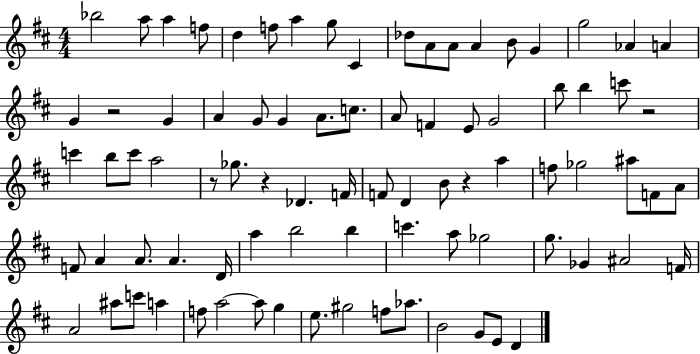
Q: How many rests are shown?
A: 5